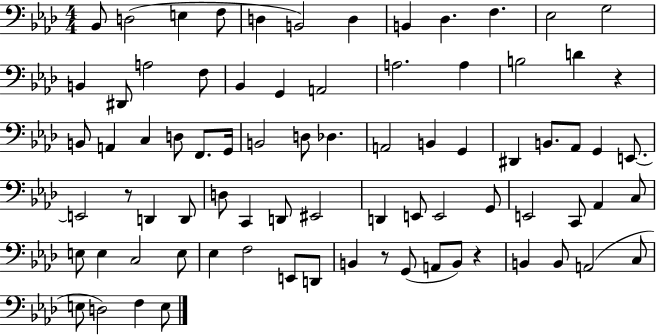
Bb2/e D3/h E3/q F3/e D3/q B2/h D3/q B2/q Db3/q. F3/q. Eb3/h G3/h B2/q D#2/e A3/h F3/e Bb2/q G2/q A2/h A3/h. A3/q B3/h D4/q R/q B2/e A2/q C3/q D3/e F2/e. G2/s B2/h D3/e Db3/q. A2/h B2/q G2/q D#2/q B2/e. Ab2/e G2/q E2/e. E2/h R/e D2/q D2/e D3/e C2/q D2/e E#2/h D2/q E2/e E2/h G2/e E2/h C2/e Ab2/q C3/e E3/e E3/q C3/h E3/e Eb3/q F3/h E2/e D2/e B2/q R/e G2/e A2/e B2/e R/q B2/q B2/e A2/h C3/e E3/e D3/h F3/q E3/e